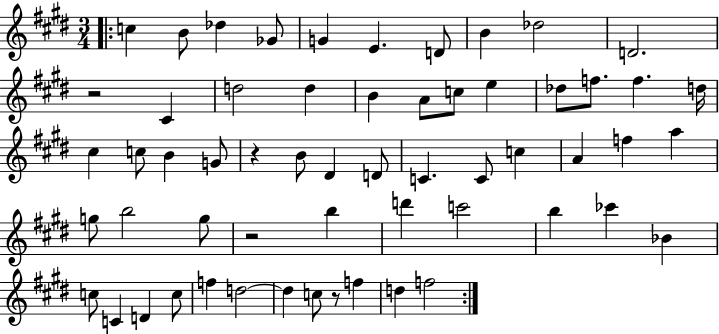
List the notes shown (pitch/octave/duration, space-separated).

C5/q B4/e Db5/q Gb4/e G4/q E4/q. D4/e B4/q Db5/h D4/h. R/h C#4/q D5/h D5/q B4/q A4/e C5/e E5/q Db5/e F5/e. F5/q. D5/s C#5/q C5/e B4/q G4/e R/q B4/e D#4/q D4/e C4/q. C4/e C5/q A4/q F5/q A5/q G5/e B5/h G5/e R/h B5/q D6/q C6/h B5/q Cb6/q Bb4/q C5/e C4/q D4/q C5/e F5/q D5/h D5/q C5/e R/e F5/q D5/q F5/h